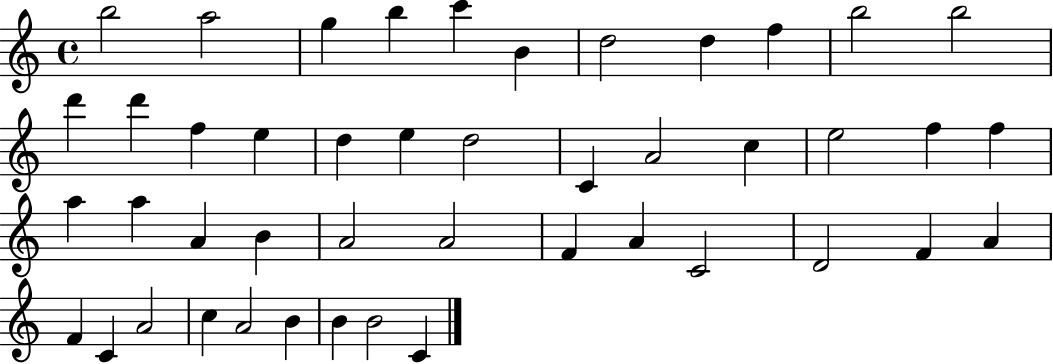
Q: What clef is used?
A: treble